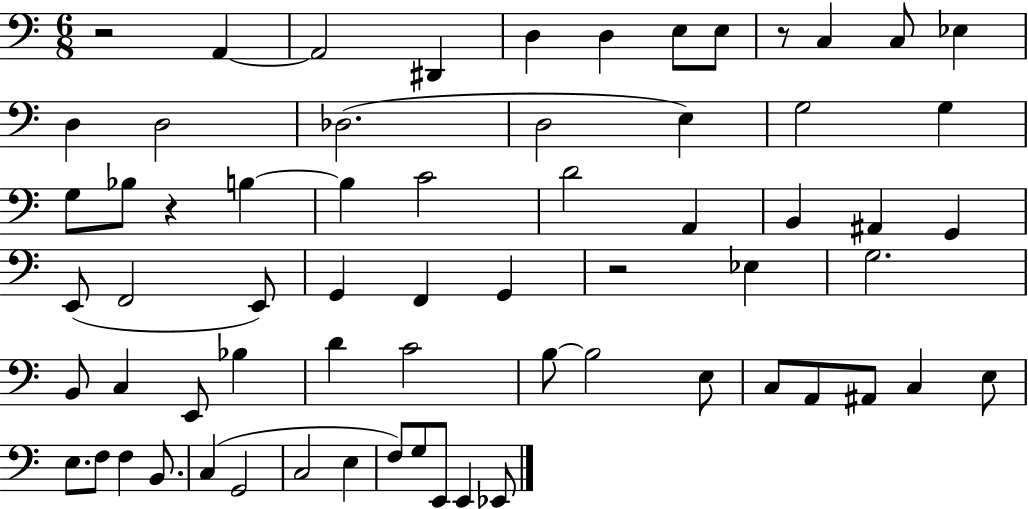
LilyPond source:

{
  \clef bass
  \numericTimeSignature
  \time 6/8
  \key c \major
  r2 a,4~ | a,2 dis,4 | d4 d4 e8 e8 | r8 c4 c8 ees4 | \break d4 d2 | des2.( | d2 e4) | g2 g4 | \break g8 bes8 r4 b4~ | b4 c'2 | d'2 a,4 | b,4 ais,4 g,4 | \break e,8( f,2 e,8) | g,4 f,4 g,4 | r2 ees4 | g2. | \break b,8 c4 e,8 bes4 | d'4 c'2 | b8~ b2 e8 | c8 a,8 ais,8 c4 e8 | \break e8. f8 f4 b,8. | c4( g,2 | c2 e4 | f8) g8 e,8 e,4 ees,8 | \break \bar "|."
}